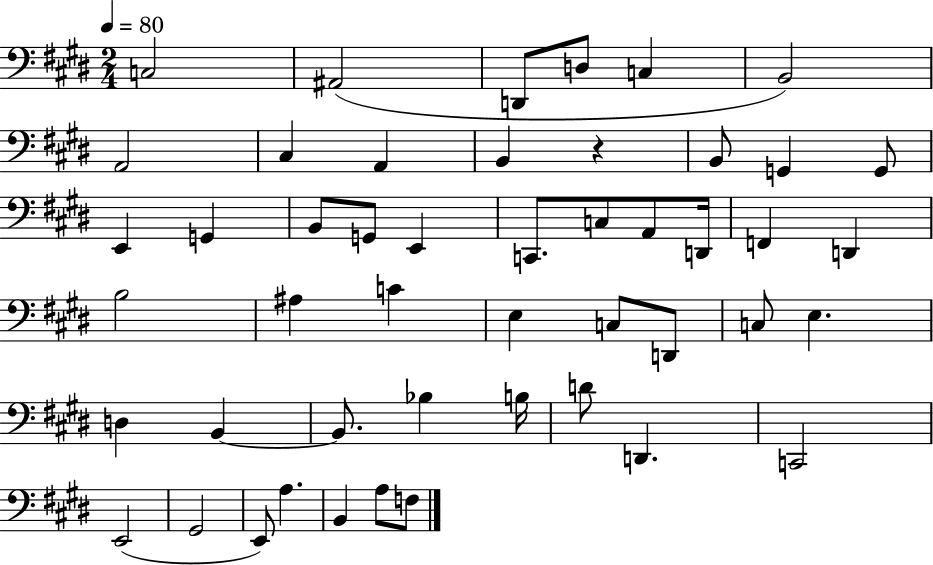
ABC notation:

X:1
T:
M:2/4
L:1/8
Q:1/4=80
K:E clef=bass
=C,4 | (^A,,4 | =D,, =D, =C,2 | B,,4) |
A,,4 | C,2 A,,2 | B,,2 z2 | B,, =G,,2 =G,, |
E,,2 =G,,2 | B,, =G,, E,,2 | =C,,3/2 =C, A,, =D,,/2 | =F,,2 =D,,2 |
B,4 | ^A,2 =C2 | E,2 =C, =D,, | =C, E,3 |
=D,2 B,,2- | B,,3/2 _B,2 =B,/2 | =D =D,,3 | =C,,4 |
(E,,4 | G,,4 | E,,) A,3 | B,,2 A, =F, |]